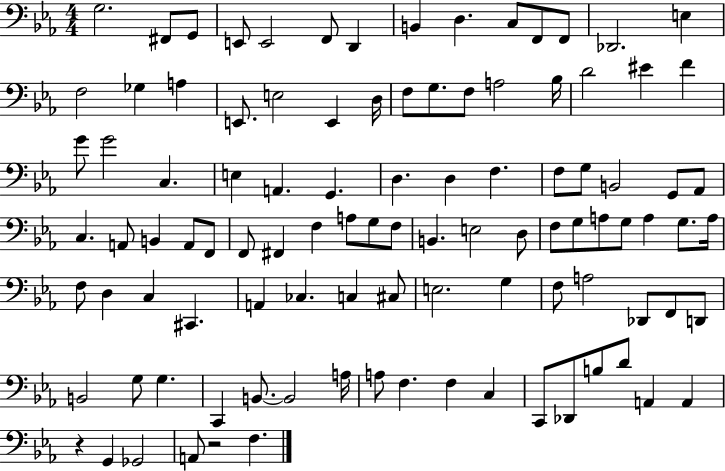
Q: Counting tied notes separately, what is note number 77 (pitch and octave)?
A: Db2